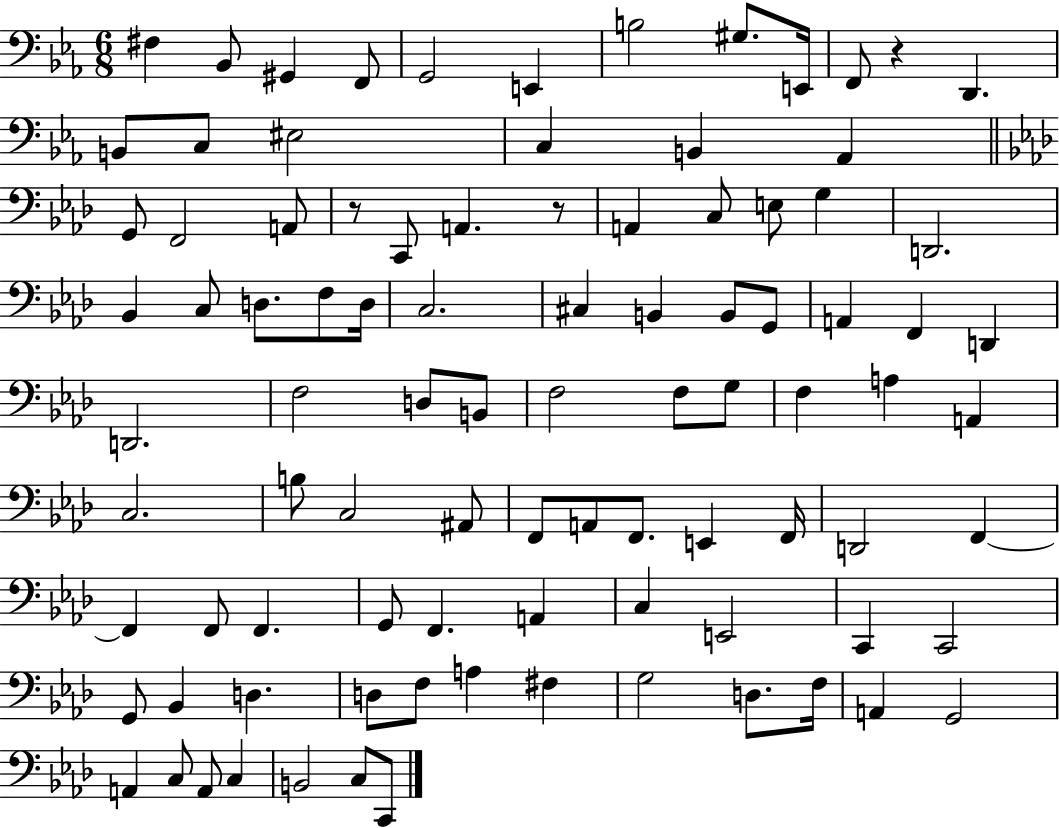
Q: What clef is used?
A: bass